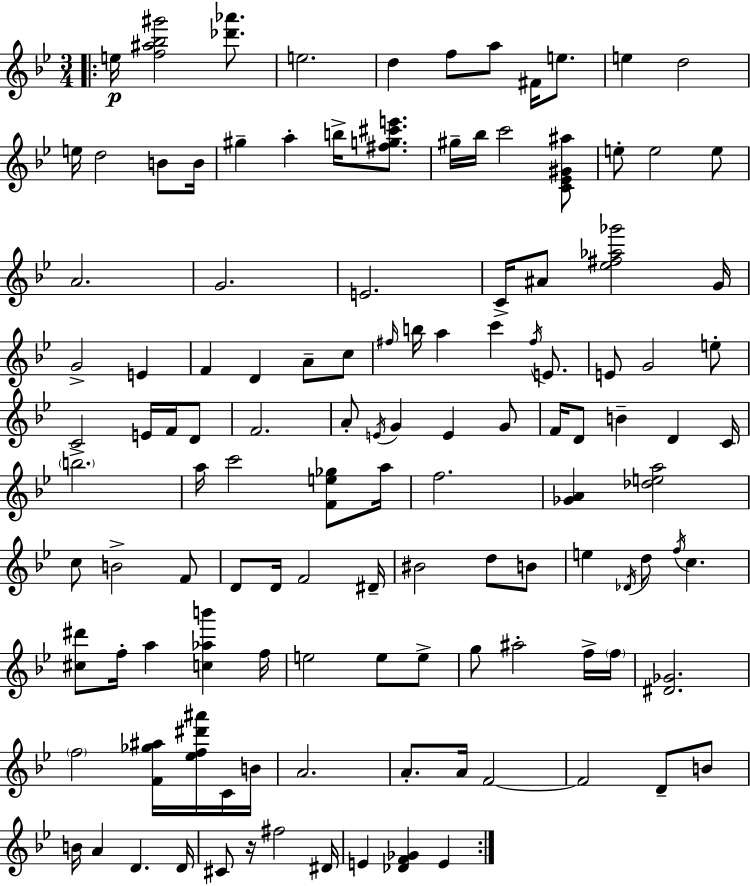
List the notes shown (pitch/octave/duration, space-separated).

E5/s [F5,A#5,Bb5,G#6]/h [Db6,Ab6]/e. E5/h. D5/q F5/e A5/e F#4/s E5/e. E5/q D5/h E5/s D5/h B4/e B4/s G#5/q A5/q B5/s [F#5,G5,C#6,E6]/e. G#5/s Bb5/s C6/h [C4,Eb4,G#4,A#5]/e E5/e E5/h E5/e A4/h. G4/h. E4/h. C4/s A#4/e [Eb5,F#5,Ab5,Gb6]/h G4/s G4/h E4/q F4/q D4/q A4/e C5/e {F#5/s} B5/s A5/q C6/q {F#5/s} E4/e. E4/e G4/h E5/e C4/h E4/s F4/s D4/e F4/h. A4/e {E4/s} G4/q E4/q G4/e F4/s D4/e B4/q D4/q C4/s B5/h. A5/s C6/h [F4,E5,Gb5]/e A5/s F5/h. [Gb4,A4]/q [Db5,E5,A5]/h C5/e B4/h F4/e D4/e D4/s F4/h D#4/s B#4/h D5/e B4/e E5/q {Db4/s} D5/e {F5/s} C5/q. [C#5,D#6]/e F5/s A5/q [C5,Ab5,B6]/q F5/s E5/h E5/e E5/e G5/e A#5/h F5/s F5/s [D#4,Gb4]/h. F5/h [F4,Gb5,A#5]/s [Eb5,F5,D#6,A#6]/s C4/s B4/s A4/h. A4/e. A4/s F4/h F4/h D4/e B4/e B4/s A4/q D4/q. D4/s C#4/e R/s F#5/h D#4/s E4/q [Db4,F4,Gb4]/q E4/q